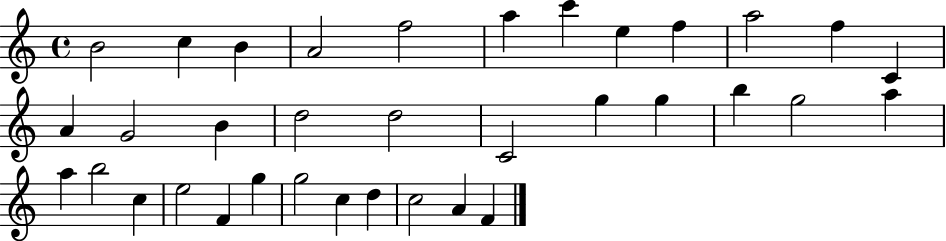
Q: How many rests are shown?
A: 0